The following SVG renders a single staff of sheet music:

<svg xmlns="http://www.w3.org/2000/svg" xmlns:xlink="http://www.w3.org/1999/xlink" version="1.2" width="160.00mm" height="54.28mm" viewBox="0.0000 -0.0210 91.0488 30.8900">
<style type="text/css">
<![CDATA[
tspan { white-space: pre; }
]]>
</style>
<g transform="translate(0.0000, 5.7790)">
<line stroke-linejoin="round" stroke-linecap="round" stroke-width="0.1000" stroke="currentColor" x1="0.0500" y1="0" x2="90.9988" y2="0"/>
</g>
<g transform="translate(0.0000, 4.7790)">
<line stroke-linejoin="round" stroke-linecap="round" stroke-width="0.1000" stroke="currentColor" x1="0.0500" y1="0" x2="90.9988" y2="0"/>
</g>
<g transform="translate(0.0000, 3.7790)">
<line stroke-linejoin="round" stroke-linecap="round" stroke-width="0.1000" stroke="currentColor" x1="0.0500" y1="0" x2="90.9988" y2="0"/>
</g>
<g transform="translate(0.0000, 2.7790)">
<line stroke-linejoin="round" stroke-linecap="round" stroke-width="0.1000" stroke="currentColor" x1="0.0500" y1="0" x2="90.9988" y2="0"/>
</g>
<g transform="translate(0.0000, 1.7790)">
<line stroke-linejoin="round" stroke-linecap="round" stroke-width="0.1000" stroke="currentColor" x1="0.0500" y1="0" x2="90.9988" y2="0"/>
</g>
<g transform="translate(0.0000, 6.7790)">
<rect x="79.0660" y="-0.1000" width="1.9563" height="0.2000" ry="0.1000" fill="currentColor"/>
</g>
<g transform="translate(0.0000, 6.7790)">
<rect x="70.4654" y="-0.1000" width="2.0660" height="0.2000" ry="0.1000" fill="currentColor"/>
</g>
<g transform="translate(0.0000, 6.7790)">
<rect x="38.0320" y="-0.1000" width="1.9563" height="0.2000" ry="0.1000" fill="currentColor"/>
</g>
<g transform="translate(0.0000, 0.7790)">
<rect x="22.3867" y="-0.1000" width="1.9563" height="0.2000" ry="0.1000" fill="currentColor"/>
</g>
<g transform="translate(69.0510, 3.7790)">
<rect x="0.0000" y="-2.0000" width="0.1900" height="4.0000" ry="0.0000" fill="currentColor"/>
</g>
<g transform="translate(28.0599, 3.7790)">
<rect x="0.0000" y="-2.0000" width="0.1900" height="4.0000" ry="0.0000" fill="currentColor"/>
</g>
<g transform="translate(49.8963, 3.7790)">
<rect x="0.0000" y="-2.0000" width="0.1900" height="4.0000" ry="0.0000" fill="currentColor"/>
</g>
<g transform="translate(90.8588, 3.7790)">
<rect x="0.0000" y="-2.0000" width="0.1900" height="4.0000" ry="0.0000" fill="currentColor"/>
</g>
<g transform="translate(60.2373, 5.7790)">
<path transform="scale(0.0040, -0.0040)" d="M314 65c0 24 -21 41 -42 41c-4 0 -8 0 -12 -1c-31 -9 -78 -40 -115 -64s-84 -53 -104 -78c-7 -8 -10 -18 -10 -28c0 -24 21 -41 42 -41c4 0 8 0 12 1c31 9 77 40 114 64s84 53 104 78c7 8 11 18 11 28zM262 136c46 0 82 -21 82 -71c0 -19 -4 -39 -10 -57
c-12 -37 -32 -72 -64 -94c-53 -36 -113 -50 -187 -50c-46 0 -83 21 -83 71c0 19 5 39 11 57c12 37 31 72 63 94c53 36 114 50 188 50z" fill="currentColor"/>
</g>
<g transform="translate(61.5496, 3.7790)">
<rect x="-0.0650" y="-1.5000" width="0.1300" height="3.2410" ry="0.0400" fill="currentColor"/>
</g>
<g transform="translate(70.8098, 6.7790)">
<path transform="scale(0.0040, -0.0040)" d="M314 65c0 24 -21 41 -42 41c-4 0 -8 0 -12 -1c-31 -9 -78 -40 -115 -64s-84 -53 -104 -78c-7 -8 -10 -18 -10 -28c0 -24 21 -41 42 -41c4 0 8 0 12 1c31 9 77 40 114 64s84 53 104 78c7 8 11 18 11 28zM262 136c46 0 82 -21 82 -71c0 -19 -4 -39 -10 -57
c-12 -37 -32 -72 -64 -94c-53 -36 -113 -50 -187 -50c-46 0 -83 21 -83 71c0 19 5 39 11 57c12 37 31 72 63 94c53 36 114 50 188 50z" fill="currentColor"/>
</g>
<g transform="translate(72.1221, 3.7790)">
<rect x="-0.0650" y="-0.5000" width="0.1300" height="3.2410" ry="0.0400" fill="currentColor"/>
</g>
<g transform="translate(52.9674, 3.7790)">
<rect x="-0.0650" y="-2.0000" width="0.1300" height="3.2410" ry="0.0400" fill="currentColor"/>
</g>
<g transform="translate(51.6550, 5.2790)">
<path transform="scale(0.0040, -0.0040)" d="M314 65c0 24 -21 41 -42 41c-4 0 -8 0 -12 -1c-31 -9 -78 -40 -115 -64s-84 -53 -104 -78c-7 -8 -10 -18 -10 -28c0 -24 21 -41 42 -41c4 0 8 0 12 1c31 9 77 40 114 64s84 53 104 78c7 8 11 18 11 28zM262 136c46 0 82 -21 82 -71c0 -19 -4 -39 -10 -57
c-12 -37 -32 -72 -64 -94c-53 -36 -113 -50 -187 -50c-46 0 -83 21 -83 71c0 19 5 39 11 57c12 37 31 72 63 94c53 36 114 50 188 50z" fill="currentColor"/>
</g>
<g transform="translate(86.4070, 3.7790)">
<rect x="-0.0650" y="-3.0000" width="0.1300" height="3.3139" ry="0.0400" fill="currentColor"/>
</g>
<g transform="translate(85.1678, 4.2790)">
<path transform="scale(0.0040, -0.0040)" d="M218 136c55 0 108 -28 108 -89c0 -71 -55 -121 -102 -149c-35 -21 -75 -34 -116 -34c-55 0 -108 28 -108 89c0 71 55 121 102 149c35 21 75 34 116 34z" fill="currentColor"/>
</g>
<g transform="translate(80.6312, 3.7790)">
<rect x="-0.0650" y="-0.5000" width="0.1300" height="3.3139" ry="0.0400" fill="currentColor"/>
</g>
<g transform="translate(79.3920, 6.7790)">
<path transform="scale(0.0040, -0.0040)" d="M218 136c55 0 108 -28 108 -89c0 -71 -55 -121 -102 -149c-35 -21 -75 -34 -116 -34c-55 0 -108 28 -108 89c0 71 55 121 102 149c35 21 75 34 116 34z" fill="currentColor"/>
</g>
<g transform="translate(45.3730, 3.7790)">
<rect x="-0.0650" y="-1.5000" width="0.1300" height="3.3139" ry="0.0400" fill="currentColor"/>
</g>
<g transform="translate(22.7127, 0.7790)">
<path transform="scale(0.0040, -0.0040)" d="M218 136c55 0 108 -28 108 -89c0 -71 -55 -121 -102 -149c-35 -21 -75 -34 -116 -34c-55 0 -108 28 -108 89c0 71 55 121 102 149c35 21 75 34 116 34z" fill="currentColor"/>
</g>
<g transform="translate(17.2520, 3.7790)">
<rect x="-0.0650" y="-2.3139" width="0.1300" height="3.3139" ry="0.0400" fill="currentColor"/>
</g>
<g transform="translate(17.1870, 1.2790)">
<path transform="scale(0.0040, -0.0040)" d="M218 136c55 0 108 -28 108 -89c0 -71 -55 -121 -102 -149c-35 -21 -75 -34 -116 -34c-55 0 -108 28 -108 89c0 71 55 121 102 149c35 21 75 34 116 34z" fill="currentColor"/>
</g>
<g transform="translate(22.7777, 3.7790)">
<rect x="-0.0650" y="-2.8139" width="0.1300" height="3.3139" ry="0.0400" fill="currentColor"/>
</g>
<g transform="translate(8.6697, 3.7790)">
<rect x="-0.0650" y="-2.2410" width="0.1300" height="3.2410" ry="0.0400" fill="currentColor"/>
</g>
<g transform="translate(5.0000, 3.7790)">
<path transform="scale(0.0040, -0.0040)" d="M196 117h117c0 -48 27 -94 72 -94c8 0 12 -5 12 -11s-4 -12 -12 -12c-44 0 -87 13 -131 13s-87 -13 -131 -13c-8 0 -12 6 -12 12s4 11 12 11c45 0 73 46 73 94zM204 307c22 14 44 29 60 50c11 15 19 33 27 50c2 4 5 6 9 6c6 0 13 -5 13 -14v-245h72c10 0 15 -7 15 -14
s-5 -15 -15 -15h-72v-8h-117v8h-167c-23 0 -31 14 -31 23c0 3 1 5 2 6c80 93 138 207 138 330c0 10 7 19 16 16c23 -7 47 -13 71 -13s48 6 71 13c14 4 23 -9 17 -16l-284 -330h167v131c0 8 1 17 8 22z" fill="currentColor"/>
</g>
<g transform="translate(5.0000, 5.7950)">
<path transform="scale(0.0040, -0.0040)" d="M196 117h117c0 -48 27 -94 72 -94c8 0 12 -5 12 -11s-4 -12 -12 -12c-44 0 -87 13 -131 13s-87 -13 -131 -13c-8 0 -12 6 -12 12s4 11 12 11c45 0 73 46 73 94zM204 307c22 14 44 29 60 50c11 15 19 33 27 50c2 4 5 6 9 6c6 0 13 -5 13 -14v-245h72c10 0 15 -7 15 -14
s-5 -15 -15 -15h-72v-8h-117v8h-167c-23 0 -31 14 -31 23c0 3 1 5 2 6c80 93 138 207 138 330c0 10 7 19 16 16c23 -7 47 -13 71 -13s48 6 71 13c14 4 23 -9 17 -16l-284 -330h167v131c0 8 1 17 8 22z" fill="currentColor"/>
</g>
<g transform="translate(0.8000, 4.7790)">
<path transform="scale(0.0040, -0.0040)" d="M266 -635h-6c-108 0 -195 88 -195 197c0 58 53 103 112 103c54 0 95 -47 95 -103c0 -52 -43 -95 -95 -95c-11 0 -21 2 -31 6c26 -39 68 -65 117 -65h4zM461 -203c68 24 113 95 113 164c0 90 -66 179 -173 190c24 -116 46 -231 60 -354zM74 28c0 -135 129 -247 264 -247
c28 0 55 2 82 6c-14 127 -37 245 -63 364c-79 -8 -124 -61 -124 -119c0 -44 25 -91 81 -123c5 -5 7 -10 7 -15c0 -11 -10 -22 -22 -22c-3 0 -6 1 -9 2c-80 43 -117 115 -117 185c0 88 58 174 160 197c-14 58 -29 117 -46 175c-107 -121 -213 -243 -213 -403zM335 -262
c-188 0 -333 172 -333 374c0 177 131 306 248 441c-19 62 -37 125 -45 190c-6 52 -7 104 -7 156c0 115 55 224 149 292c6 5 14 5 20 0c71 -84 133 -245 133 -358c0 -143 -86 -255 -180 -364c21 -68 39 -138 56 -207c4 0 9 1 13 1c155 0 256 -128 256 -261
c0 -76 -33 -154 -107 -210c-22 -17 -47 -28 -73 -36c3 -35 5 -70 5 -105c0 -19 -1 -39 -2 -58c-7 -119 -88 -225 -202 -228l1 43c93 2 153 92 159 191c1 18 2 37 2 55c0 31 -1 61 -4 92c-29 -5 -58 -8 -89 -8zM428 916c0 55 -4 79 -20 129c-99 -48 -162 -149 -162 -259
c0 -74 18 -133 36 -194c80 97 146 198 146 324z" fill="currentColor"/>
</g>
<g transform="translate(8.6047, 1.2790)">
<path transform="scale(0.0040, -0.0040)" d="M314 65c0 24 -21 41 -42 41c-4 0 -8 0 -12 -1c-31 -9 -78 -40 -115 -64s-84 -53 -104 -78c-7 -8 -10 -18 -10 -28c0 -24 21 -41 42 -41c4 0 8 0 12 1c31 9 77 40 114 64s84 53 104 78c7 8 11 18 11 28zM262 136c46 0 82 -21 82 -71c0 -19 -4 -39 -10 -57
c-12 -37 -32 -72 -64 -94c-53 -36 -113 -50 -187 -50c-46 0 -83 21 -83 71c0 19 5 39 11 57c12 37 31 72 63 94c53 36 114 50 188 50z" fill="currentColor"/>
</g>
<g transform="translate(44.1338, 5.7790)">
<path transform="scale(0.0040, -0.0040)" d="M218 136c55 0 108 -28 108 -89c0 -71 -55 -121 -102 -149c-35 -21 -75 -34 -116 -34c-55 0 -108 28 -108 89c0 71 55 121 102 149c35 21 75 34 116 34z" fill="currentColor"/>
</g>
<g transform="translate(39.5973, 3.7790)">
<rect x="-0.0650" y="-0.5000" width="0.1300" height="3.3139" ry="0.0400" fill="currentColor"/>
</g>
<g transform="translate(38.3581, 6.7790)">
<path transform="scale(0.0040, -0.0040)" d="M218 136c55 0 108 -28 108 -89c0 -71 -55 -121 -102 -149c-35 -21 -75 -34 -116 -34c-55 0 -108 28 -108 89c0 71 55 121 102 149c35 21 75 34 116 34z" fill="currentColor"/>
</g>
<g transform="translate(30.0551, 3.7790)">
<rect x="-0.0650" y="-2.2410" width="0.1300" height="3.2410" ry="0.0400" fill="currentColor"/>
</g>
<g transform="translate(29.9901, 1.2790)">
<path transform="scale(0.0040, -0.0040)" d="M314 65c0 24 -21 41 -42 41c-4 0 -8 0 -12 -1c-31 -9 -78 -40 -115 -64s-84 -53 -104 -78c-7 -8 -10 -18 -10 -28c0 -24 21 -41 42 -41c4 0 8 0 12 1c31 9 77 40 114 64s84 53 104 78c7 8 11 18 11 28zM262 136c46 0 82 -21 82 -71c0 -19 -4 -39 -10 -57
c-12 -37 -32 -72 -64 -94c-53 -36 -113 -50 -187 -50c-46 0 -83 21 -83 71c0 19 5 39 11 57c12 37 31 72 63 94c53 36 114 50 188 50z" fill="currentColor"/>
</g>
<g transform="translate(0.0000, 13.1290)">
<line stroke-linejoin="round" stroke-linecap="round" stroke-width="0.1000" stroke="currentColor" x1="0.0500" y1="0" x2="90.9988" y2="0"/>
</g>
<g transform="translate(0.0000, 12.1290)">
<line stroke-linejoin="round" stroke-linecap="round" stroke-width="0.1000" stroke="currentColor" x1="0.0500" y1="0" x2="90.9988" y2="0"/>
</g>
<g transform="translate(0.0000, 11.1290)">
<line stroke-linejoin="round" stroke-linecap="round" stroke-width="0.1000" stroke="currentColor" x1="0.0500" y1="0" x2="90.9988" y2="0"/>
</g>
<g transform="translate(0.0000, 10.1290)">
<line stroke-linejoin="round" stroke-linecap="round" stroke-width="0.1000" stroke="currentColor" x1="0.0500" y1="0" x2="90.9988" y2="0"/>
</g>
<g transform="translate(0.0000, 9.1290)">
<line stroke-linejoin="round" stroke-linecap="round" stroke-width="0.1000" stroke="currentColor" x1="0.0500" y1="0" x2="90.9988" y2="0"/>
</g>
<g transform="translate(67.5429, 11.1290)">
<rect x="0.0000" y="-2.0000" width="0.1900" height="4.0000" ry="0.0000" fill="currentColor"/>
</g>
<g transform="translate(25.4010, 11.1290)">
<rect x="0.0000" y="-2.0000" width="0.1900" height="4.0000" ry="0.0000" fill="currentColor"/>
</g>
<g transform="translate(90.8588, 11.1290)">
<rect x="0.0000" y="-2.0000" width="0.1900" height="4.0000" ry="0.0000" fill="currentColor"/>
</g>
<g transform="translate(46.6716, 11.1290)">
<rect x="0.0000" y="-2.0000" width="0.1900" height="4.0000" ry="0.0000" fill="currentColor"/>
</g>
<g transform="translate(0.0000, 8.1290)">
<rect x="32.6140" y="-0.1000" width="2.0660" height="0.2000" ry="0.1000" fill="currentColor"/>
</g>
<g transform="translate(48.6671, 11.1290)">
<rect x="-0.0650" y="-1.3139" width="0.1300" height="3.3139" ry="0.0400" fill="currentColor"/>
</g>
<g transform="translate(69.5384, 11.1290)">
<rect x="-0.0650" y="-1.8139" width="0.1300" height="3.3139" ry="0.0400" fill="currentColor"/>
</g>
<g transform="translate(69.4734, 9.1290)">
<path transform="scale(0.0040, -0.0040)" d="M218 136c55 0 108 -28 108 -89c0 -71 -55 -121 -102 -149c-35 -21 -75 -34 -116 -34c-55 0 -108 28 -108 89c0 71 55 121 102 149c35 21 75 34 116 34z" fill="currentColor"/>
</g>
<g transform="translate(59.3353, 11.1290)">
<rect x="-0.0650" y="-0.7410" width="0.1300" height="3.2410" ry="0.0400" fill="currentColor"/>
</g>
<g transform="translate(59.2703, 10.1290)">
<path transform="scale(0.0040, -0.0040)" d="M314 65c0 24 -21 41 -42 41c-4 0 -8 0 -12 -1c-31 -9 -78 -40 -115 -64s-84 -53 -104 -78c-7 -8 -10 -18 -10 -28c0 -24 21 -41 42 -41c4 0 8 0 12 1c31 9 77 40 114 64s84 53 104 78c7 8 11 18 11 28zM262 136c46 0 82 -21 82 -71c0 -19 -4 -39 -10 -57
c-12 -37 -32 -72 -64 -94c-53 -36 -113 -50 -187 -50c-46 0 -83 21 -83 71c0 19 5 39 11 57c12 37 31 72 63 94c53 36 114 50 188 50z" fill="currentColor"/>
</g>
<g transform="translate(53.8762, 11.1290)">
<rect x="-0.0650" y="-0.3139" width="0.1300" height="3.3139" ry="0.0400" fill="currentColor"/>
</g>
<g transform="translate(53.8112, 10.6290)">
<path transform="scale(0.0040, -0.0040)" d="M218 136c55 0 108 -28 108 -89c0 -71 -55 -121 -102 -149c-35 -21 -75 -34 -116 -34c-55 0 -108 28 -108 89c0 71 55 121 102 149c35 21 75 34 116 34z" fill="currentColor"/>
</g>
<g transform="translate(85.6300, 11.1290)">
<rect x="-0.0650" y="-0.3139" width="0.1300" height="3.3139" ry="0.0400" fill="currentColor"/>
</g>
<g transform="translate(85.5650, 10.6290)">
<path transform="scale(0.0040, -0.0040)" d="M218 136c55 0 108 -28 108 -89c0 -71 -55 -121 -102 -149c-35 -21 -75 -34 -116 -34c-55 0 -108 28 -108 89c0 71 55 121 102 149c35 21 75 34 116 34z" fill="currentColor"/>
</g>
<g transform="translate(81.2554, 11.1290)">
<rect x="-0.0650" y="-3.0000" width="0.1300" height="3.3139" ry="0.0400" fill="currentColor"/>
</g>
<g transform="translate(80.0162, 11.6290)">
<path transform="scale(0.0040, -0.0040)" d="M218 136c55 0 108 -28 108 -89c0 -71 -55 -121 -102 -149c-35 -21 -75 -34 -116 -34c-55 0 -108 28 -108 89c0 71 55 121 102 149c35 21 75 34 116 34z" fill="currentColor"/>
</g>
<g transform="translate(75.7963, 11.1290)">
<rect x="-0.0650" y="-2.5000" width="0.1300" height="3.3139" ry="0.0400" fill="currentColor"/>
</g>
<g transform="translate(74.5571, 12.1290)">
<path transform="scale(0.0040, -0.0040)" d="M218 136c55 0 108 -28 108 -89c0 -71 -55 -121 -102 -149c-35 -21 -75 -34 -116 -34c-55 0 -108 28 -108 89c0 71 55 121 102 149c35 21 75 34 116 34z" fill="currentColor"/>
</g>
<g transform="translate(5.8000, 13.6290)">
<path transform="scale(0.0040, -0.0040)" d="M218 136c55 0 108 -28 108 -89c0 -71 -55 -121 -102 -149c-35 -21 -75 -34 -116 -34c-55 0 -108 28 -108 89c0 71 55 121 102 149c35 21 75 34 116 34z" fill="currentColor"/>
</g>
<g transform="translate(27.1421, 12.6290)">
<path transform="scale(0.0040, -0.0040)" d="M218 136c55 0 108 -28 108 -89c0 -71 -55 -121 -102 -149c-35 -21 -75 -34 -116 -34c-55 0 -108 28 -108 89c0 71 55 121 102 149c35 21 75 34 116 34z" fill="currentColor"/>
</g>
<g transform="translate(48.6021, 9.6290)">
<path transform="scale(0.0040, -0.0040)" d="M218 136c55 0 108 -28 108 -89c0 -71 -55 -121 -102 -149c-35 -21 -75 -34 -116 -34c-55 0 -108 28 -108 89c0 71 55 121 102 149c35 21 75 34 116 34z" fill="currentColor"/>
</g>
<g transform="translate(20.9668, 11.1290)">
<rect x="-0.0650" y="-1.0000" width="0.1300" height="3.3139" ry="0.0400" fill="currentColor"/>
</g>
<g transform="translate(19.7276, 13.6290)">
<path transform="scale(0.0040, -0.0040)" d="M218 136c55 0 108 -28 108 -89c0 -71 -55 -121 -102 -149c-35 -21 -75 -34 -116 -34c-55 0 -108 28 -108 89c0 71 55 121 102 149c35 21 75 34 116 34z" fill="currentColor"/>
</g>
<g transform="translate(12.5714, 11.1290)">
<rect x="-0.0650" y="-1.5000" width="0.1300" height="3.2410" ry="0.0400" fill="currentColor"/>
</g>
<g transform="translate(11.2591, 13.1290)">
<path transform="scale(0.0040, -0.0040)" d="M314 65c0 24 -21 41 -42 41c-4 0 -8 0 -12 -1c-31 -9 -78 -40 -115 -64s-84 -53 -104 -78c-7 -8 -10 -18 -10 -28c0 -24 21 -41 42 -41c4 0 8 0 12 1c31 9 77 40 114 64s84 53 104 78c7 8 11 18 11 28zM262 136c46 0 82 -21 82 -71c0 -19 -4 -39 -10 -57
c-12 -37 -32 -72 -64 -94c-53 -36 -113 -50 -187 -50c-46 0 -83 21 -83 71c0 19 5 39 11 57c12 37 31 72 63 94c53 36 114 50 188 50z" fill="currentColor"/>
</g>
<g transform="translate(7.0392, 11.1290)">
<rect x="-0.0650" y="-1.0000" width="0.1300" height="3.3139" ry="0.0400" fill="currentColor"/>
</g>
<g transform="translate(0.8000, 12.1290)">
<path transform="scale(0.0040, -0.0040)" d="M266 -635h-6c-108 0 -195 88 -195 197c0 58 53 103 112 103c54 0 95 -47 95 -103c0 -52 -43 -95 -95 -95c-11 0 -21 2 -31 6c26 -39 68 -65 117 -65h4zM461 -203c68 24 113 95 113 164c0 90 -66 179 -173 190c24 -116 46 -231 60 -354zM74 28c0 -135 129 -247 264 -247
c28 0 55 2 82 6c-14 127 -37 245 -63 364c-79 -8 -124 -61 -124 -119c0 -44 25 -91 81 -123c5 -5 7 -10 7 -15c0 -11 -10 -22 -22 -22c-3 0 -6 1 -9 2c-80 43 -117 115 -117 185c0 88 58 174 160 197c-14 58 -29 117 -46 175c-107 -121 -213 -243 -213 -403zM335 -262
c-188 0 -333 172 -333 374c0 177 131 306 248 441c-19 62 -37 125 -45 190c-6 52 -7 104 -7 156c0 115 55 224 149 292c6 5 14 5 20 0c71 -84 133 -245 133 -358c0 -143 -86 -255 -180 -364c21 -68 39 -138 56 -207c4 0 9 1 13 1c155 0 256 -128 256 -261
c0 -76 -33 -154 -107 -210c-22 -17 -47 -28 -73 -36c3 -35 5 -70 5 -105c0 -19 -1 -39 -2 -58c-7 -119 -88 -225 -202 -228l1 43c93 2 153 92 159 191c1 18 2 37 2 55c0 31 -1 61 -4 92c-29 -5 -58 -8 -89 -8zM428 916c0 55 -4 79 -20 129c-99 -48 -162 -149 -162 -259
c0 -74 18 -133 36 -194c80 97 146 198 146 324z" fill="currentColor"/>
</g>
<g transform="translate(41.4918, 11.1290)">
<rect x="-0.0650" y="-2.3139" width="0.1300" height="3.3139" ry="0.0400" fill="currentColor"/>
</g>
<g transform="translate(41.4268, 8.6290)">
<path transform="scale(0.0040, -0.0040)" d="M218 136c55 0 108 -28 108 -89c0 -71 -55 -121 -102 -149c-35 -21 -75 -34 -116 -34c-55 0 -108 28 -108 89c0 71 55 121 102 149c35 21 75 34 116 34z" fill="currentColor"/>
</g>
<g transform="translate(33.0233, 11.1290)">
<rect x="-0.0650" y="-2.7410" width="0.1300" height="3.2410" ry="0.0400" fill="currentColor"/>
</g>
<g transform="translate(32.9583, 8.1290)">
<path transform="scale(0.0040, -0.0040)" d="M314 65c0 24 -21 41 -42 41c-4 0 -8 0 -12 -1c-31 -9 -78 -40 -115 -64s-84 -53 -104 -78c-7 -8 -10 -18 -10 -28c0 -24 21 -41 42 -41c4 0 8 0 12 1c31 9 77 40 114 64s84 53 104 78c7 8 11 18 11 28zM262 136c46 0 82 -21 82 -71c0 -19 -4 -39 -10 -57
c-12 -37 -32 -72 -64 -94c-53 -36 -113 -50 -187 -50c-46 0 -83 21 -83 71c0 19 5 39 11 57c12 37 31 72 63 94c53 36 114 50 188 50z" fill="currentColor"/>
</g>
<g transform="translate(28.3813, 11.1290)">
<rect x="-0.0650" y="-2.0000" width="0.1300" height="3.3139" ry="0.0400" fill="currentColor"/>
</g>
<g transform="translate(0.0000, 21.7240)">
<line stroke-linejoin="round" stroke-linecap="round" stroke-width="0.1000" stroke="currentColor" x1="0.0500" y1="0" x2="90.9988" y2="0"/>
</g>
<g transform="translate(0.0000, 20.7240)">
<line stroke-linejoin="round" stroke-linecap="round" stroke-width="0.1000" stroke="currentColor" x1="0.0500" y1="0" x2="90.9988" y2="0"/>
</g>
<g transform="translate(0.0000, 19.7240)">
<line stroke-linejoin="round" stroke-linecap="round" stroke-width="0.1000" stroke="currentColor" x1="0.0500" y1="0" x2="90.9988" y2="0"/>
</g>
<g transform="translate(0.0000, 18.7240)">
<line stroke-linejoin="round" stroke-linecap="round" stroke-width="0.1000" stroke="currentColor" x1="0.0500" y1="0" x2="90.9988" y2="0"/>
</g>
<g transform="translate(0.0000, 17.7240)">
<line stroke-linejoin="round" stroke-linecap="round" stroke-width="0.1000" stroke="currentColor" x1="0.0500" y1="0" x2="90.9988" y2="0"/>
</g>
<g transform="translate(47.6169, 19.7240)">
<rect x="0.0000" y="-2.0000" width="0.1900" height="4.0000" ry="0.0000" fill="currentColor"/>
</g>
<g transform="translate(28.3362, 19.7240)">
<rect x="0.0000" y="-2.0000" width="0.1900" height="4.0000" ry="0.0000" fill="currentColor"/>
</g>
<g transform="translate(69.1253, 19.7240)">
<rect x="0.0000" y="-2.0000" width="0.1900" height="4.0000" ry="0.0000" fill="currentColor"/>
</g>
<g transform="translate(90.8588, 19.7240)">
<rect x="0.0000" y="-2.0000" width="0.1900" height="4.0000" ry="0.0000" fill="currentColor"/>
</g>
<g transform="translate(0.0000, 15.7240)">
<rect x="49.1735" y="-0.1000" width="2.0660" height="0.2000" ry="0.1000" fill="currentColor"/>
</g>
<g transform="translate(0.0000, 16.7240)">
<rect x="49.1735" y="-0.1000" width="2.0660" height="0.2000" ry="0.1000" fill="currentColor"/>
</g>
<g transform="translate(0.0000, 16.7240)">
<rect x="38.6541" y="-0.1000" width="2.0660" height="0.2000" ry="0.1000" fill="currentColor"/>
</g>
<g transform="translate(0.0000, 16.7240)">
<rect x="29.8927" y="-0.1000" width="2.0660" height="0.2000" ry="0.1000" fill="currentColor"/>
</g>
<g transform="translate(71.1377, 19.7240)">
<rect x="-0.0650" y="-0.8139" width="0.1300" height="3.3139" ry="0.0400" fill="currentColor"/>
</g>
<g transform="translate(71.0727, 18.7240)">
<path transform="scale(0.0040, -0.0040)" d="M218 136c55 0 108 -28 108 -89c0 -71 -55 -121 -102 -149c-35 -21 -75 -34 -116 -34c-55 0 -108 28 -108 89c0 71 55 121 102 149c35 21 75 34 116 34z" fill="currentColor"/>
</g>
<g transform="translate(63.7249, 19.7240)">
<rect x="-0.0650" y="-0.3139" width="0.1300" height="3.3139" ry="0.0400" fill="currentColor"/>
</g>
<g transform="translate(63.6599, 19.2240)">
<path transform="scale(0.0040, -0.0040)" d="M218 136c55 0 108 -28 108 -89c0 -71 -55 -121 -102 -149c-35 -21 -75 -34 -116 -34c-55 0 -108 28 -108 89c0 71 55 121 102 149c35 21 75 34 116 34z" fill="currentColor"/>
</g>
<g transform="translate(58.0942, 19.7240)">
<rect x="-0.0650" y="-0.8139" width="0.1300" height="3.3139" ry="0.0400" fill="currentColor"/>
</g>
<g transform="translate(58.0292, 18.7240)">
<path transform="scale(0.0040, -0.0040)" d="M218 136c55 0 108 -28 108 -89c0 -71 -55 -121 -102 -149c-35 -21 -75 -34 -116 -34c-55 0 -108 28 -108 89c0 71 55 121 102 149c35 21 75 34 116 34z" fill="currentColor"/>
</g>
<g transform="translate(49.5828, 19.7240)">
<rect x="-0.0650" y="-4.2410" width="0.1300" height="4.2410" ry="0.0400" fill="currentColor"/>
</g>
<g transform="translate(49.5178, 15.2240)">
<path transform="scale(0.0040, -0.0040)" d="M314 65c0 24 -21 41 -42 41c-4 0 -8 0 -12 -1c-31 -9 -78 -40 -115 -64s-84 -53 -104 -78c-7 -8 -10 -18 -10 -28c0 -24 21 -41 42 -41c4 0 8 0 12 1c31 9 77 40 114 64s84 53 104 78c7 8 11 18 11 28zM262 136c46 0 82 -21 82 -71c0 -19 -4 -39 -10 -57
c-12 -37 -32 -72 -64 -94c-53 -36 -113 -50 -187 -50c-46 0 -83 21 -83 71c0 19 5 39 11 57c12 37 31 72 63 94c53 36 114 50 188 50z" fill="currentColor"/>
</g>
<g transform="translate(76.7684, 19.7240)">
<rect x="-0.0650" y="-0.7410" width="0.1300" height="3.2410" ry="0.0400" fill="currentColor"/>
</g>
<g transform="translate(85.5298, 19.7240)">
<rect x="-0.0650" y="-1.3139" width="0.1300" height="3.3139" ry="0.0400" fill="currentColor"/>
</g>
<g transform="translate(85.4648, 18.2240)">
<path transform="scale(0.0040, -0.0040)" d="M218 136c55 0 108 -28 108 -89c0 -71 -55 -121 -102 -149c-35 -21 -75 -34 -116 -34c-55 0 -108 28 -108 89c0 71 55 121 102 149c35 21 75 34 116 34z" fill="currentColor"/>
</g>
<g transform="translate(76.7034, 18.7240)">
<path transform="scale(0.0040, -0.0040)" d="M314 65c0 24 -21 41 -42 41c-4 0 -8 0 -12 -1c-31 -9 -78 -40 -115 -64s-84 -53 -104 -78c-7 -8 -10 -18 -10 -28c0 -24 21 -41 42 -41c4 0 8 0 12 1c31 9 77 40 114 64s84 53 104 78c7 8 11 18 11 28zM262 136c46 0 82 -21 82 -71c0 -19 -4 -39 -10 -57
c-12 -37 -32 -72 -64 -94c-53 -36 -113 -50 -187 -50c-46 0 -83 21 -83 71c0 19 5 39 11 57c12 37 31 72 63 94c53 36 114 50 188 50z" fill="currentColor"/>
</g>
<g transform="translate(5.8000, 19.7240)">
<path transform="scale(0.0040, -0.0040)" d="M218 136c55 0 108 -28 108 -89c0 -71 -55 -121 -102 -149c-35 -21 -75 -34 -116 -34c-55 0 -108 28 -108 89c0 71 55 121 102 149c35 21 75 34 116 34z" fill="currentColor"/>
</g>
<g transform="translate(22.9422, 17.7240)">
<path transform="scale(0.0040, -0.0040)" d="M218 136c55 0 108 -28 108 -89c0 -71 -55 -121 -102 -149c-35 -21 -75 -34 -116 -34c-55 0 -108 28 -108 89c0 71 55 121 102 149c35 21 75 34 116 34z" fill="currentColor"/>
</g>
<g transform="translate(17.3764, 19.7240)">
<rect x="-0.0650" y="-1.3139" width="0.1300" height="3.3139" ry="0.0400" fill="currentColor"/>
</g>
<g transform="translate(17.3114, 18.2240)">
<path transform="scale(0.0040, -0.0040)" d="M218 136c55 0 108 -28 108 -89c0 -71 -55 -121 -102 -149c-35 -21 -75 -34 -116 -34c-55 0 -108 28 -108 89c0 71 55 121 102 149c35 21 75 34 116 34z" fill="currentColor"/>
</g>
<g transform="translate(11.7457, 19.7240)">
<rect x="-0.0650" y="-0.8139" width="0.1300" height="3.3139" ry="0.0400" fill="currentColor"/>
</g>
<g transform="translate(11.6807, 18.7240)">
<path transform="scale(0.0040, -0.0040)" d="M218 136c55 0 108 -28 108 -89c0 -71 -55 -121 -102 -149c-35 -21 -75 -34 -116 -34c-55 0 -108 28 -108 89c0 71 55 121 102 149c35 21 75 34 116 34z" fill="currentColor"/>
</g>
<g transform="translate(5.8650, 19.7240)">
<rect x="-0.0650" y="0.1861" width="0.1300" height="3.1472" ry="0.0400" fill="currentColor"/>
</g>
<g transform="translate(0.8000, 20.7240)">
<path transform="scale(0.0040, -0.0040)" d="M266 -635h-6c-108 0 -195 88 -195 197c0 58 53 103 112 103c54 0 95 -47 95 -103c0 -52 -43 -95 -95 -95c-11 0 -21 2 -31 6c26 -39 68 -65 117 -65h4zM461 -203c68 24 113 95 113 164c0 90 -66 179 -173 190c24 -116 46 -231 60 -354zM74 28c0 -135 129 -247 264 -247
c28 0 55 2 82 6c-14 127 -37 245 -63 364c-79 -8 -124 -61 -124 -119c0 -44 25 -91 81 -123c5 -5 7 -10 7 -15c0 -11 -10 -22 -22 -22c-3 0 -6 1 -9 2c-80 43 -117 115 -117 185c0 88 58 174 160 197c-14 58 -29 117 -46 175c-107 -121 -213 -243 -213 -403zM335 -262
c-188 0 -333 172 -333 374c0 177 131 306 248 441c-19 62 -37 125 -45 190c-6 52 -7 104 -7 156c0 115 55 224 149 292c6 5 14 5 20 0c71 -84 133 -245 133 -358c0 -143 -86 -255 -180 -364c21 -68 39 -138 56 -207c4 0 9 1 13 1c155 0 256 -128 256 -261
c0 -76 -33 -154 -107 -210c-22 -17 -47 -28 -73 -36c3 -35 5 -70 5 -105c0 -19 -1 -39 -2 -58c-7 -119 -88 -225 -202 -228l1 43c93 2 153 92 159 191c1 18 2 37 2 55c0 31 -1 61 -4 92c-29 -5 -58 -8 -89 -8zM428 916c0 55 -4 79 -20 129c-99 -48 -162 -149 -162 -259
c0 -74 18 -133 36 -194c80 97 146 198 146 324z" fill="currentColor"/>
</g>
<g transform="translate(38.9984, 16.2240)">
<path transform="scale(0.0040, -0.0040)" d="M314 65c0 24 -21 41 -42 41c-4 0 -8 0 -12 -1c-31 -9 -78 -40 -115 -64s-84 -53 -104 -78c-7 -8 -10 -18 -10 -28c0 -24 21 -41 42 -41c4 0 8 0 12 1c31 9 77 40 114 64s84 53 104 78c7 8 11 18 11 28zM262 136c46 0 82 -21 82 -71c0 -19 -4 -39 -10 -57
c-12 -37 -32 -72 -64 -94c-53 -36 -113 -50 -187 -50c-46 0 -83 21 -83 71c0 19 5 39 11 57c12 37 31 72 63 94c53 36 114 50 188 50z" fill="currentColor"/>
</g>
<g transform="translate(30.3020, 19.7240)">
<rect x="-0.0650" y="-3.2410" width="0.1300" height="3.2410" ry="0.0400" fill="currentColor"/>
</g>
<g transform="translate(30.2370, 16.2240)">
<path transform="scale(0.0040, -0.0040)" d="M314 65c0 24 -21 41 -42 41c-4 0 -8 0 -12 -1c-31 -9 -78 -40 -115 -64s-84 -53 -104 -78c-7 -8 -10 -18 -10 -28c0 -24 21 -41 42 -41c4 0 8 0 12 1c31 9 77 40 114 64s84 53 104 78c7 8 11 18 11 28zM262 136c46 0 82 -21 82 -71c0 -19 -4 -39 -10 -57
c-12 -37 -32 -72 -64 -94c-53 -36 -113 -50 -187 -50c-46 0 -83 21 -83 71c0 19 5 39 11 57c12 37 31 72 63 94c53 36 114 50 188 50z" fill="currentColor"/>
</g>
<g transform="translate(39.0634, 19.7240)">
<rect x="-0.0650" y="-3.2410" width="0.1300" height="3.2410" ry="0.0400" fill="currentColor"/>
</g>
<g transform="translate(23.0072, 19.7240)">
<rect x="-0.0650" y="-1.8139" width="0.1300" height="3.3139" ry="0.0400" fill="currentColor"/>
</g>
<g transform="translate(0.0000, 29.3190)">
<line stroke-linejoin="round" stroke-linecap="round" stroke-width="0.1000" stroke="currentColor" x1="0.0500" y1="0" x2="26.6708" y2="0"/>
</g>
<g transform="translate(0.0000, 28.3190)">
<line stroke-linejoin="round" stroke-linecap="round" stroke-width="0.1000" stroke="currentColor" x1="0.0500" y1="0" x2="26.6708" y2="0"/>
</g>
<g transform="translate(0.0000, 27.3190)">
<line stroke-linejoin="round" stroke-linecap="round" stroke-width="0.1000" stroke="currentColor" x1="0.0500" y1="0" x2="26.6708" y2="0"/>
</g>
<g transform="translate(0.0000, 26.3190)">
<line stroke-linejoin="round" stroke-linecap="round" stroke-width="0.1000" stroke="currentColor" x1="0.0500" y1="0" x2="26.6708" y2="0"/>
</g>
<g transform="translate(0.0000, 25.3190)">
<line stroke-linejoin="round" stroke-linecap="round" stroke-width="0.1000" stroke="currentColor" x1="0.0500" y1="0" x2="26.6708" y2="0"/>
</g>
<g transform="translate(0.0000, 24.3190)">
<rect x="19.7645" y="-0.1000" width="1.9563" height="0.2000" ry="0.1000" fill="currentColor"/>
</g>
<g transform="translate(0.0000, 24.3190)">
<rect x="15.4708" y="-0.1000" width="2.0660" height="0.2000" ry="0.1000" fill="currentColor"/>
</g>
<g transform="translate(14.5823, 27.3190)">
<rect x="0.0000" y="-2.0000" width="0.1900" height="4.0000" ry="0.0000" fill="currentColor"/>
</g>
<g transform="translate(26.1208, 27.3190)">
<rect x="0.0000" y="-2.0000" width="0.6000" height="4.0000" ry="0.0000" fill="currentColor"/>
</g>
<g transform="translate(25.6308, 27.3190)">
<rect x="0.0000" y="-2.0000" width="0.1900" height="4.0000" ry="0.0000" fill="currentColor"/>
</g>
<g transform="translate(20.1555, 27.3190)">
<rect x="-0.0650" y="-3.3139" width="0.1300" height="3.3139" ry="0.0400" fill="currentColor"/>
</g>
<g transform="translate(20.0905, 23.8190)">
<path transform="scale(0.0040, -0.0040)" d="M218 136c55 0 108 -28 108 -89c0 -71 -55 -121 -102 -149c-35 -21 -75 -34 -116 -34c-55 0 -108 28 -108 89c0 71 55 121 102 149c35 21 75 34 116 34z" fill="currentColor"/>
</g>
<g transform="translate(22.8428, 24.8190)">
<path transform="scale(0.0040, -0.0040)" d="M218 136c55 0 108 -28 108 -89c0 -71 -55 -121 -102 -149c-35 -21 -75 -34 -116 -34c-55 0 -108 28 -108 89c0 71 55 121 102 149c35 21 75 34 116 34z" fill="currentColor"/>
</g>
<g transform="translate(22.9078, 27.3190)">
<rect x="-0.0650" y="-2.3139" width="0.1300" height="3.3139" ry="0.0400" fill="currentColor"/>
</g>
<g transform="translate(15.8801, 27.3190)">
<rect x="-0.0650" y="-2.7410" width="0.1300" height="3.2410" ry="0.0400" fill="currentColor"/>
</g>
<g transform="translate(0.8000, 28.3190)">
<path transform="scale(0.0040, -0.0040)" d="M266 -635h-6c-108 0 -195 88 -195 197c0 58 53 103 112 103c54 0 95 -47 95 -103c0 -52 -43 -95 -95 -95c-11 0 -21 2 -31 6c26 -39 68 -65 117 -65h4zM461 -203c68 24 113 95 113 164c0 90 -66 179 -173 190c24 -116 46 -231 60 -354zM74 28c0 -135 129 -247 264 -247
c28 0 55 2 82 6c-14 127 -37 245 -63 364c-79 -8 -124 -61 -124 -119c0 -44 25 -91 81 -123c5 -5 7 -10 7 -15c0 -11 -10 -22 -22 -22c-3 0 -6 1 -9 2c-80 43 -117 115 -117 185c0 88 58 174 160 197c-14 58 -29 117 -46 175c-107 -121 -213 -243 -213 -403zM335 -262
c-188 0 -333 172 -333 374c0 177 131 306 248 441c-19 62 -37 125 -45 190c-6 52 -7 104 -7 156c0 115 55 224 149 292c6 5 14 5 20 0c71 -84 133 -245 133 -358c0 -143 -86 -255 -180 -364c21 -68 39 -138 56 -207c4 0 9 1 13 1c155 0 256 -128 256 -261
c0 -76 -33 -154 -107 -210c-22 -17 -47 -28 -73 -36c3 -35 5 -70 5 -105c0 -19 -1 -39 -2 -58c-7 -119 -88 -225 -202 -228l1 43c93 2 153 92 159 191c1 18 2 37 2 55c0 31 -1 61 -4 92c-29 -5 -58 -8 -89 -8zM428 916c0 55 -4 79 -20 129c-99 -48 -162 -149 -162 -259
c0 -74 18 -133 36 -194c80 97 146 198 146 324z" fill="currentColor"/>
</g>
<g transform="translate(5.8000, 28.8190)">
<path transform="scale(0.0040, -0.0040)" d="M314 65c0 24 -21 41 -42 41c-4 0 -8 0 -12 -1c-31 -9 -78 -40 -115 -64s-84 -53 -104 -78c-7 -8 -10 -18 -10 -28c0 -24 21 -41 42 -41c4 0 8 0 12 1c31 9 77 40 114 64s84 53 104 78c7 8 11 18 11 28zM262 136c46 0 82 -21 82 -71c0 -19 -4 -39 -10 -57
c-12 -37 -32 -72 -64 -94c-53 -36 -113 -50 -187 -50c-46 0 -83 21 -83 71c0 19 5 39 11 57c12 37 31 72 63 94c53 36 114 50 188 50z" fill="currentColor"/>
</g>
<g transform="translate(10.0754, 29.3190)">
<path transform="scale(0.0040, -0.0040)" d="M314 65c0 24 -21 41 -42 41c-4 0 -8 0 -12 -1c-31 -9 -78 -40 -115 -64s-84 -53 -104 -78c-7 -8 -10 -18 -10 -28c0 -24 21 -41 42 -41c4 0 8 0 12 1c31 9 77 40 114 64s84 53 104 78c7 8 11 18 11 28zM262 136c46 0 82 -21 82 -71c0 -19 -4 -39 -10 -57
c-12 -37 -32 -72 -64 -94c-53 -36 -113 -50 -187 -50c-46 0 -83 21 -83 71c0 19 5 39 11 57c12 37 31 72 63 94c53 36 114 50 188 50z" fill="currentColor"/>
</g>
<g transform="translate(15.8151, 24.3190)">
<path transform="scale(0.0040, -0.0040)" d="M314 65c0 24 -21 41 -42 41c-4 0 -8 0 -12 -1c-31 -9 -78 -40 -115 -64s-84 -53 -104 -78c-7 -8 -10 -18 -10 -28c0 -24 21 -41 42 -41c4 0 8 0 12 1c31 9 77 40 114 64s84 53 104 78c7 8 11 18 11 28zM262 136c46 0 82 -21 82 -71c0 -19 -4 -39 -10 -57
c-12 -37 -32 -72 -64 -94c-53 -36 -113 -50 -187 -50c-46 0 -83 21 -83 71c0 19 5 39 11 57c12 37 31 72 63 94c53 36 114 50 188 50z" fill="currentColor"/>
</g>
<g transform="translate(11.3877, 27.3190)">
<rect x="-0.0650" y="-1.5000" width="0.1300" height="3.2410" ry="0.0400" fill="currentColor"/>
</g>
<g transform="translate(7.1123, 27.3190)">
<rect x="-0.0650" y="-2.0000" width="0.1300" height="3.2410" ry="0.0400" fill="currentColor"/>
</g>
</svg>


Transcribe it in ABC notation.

X:1
T:
M:4/4
L:1/8
K:C
g4 g2 a2 | g4 C2 E2 | F4 E4 | C4 C2 A2 |
D2 E4 D2 | F2 a4 g2 | e2 c2 d4 | f2 G2 A2 c2 |
B2 d2 e2 f2 | b4 b4 | d'4 d2 c2 | d2 d4 e2 |
F4 E4 | a4 b2 g2 |]